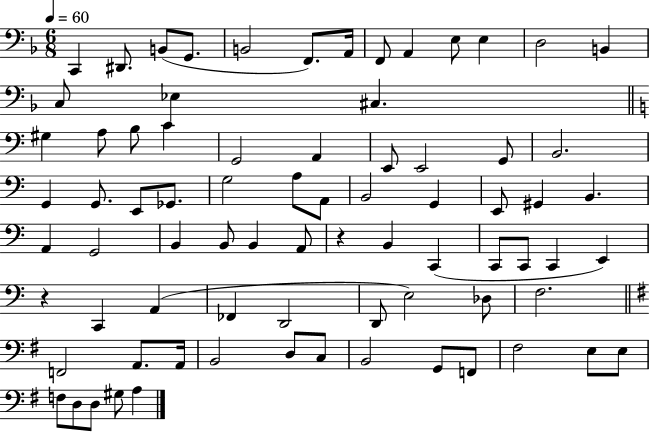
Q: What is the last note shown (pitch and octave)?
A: A3